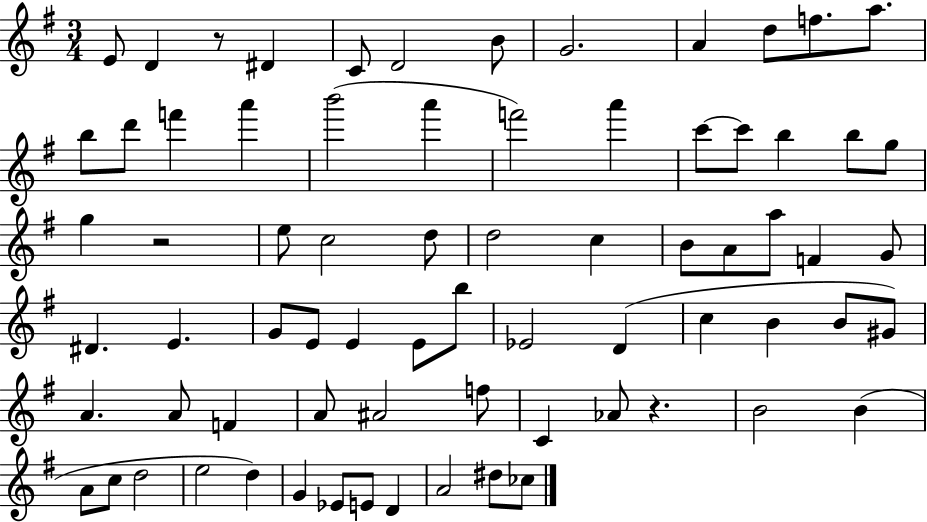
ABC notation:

X:1
T:
M:3/4
L:1/8
K:G
E D2 z ^D2 | C D4 B | G6 | A2 d =f3/2 a3/2 |
b d' =f'2 a'2 | (b'4 a'2 | =f'4) a'2 | c'- c' b2 b g |
g2 z4 | e c4 d | d4 c2 | B A a =F2 G |
^D3 E3 | G E E2 E b | _E4 (D2 | c2 B2 B ^G) |
A3 A =F2 | A ^A4 =f | C2 _A z3 | B4 (B2 |
A c d4 | e4 d2) | G2 _E =E D2 | A4 ^d _c |]